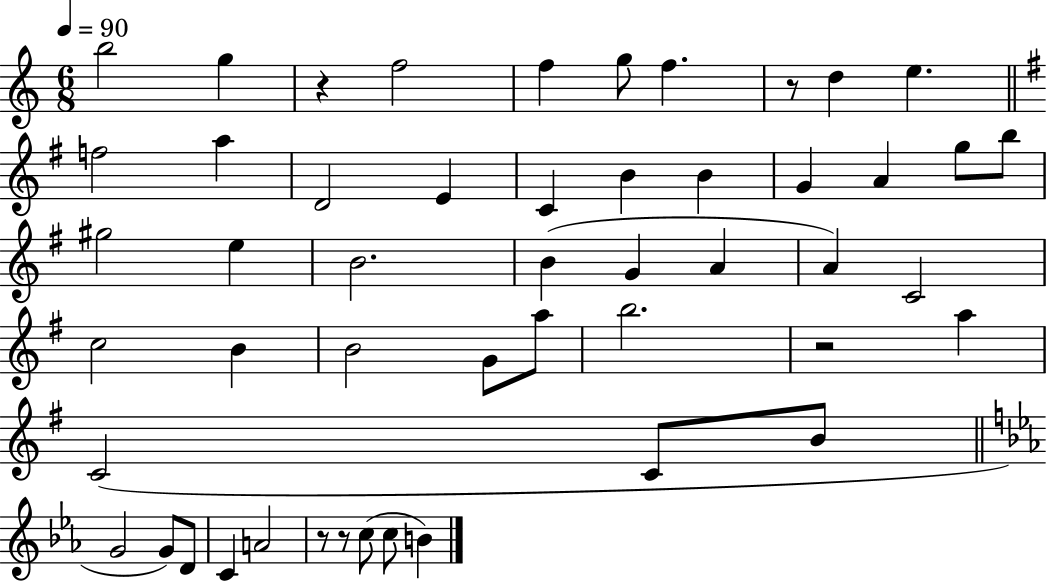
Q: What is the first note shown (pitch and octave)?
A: B5